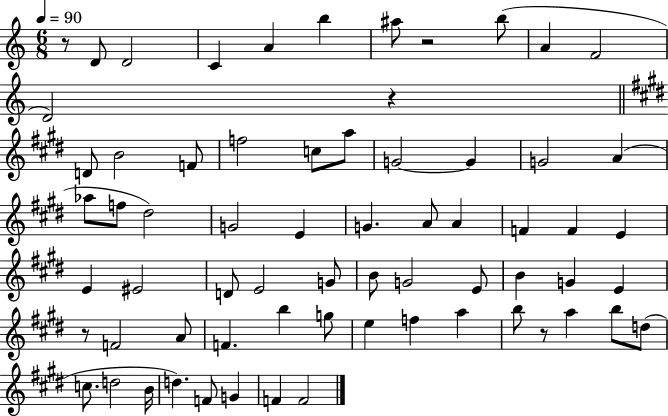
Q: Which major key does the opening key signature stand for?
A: C major